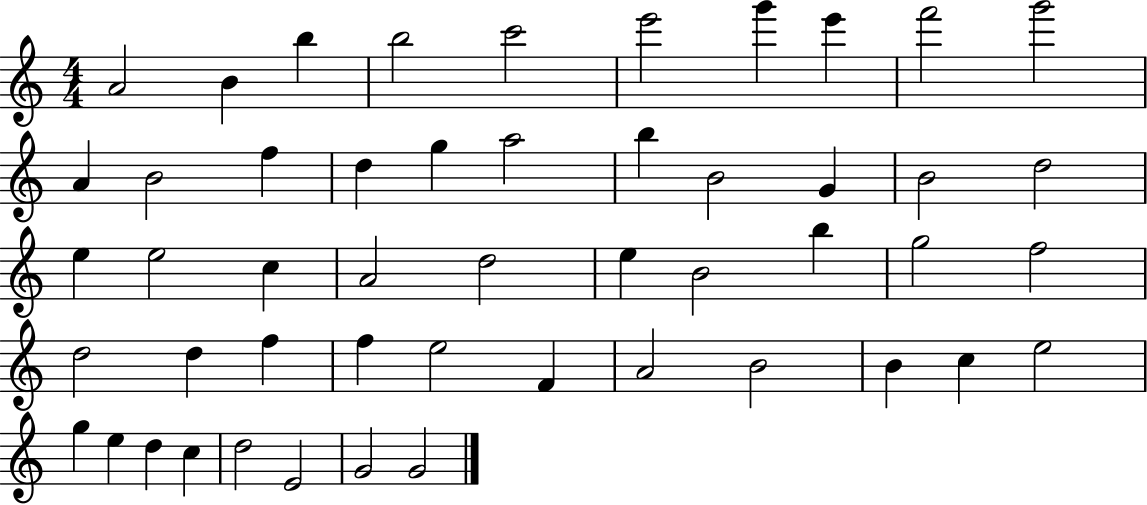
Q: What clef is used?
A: treble